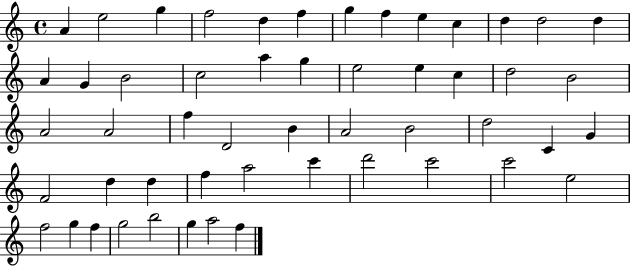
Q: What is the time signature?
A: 4/4